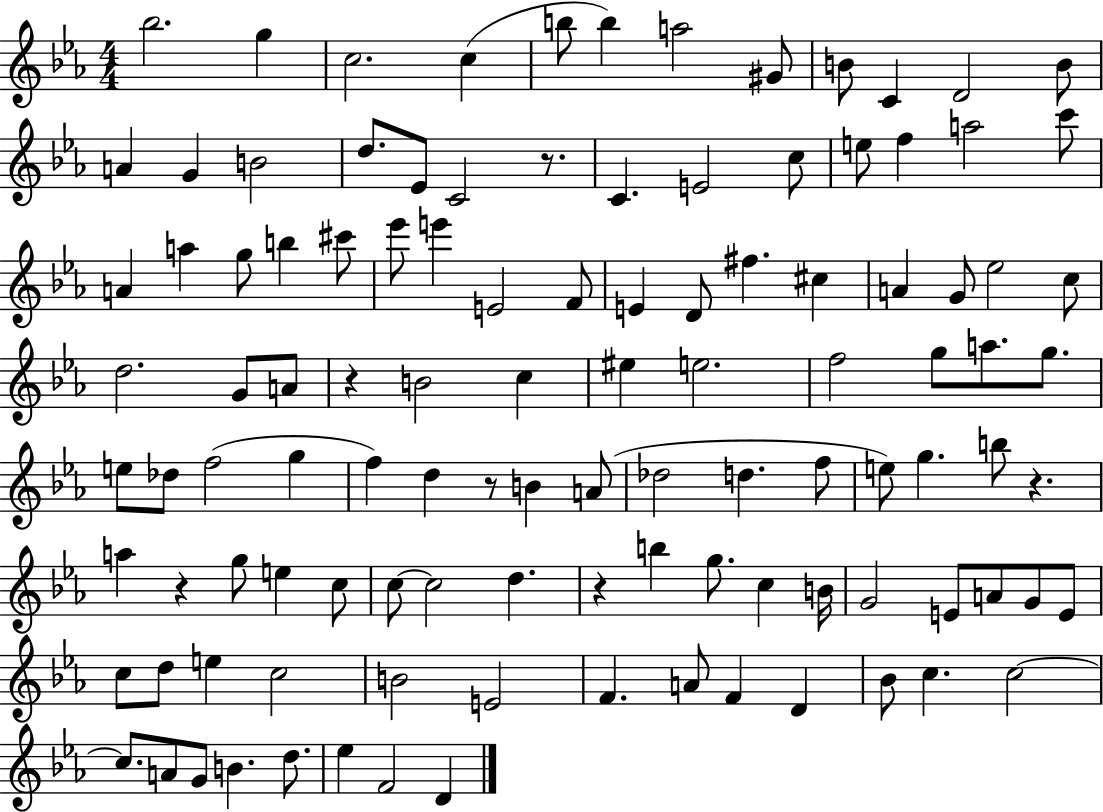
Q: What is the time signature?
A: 4/4